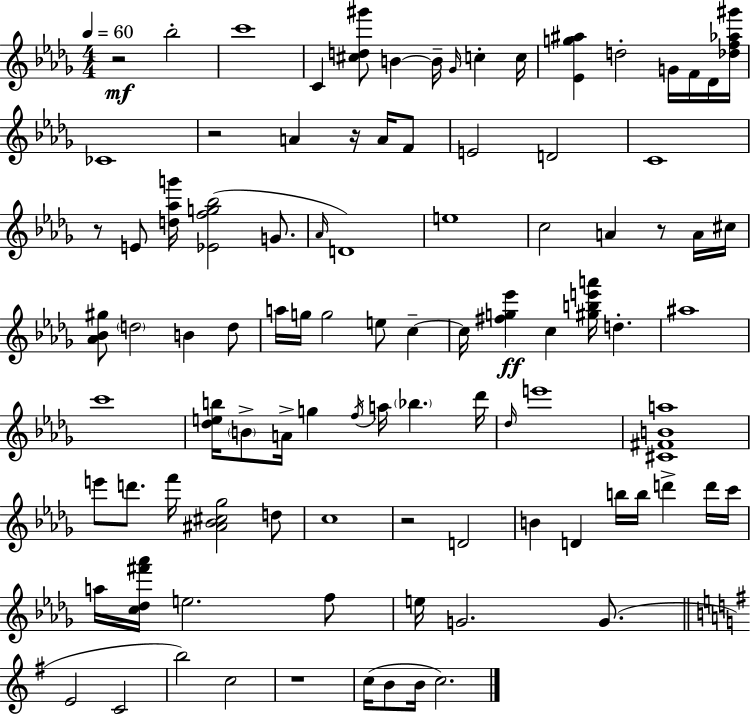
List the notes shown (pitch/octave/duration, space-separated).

R/h Bb5/h C6/w C4/q [C#5,D5,G#6]/e B4/q B4/s {Gb4/s} C5/q C5/s [Eb4,G5,A#5]/q D5/h G4/s F4/s Db4/s [Db5,F5,Ab5,G#6]/s Cb4/w R/h A4/q R/s A4/s F4/e E4/h D4/h C4/w R/e E4/e [D5,Ab5,G6]/s [Eb4,F5,G5,Bb5]/h G4/e. {Ab4/s} D4/w E5/w C5/h A4/q R/e A4/s C#5/s [Ab4,Bb4,G#5]/e D5/h B4/q D5/e A5/s G5/s G5/h E5/e C5/q C5/s [F#5,G5,Eb6]/q C5/q [G#5,B5,E6,A6]/s D5/q. A#5/w C6/w [Db5,E5,B5]/s B4/e A4/s G5/q {F5/s} A5/s Bb5/q. Db6/s {Db5/s} E6/w [C#4,F#4,B4,A5]/w E6/e D6/e. F6/s [A#4,Bb4,C#5,Gb5]/h D5/e C5/w R/h D4/h B4/q D4/q B5/s B5/s D6/q D6/s C6/s A5/s [C5,Db5,F#6,Ab6]/s E5/h. F5/e E5/s G4/h. G4/e. E4/h C4/h B5/h C5/h R/w C5/s B4/e B4/s C5/h.